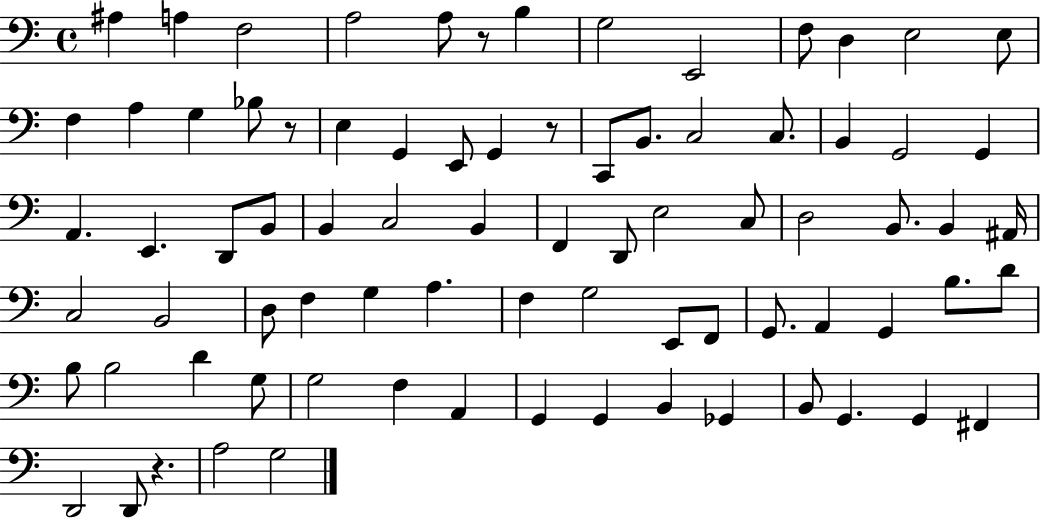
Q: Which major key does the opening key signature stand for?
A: C major